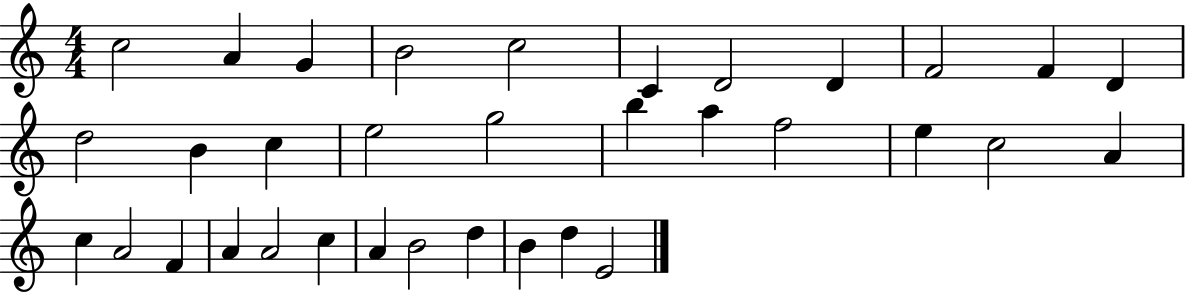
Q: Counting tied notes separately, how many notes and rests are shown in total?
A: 34